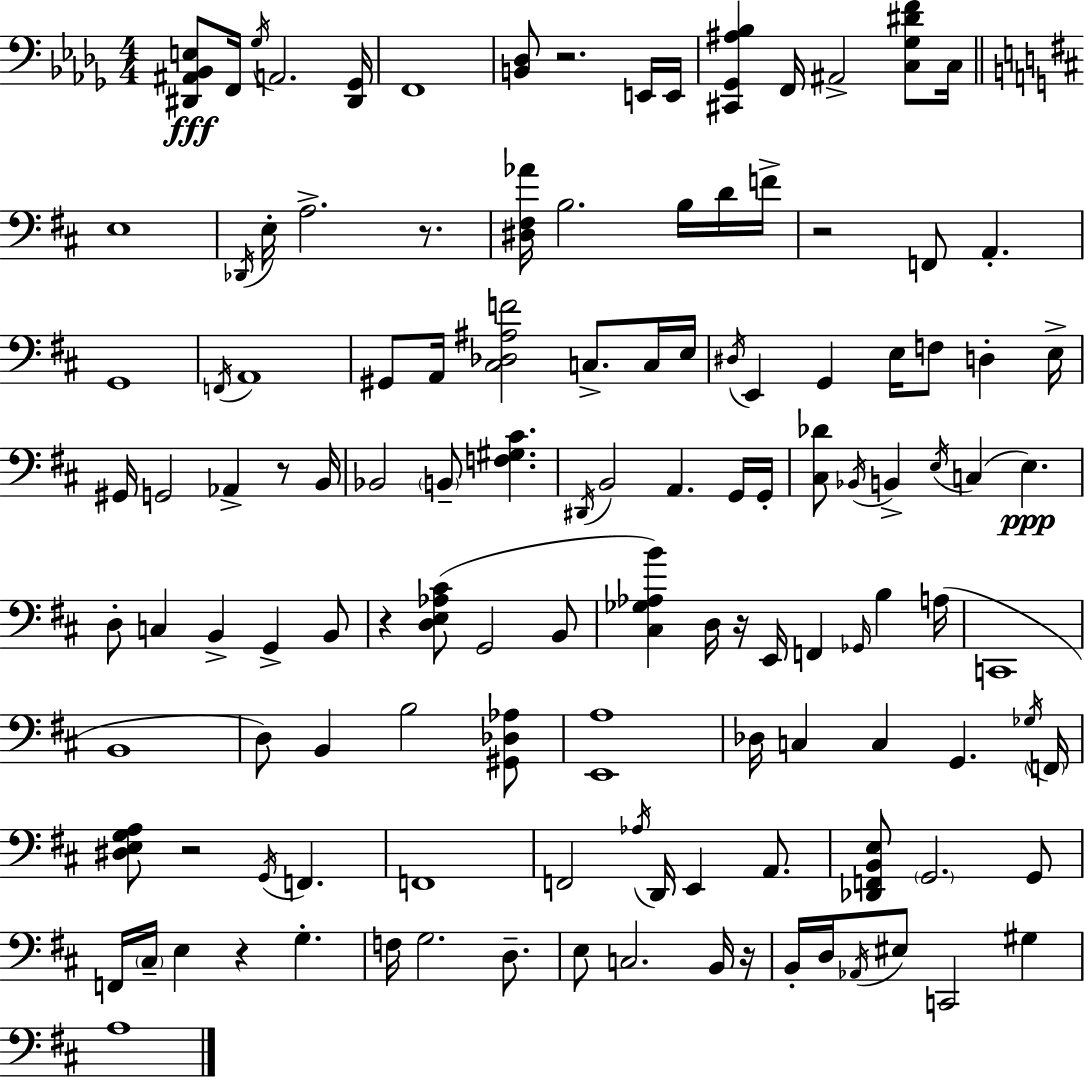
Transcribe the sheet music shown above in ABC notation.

X:1
T:
M:4/4
L:1/8
K:Bbm clef=bass
!fff![^D,,^A,,B,,=E,] F,,/2 {/G,/2} =A,,6 [^D,,G,,]/2 | F,,8 | [=B,,D,] z6 =E,,/2 =E,,/2 | [^C,,G,,^A,B,]2 F,,/2 !accent!^A,,4 [=C,G,^DF] =C,/2 ||
K:D clef=bass
E,8 | {/_D,,/2} .E,/2 !accent!A,6 z3/2 | [^D,F,_A]/2 B,6 B,/2 =D/2 !accent!=F/2 | z4 =F,, .A,,3 |
G,,8 | {/=F,,/2} A,,8 | ^G,, A,,/2 [C,_D,^A,=F]4 !accent!=C,3/2 =C,/2 E,/2 | {/^D,/2} E,,2 G,,2 E,/2 =F, .=D,2 !accent!E,/2 |
^G,,/2 =G,,4 !accent!_A,,2 z B,,/2 | _B,,4 !tenuto!=B,, [=F,^G,C]3 | {/^D,,/2} B,,4 A,,3 G,,/2 .G,,/2 | [C,_D] {/_B,,/2} !accent!=B,,2 {/E,/2} (=C,2 !ppp!E,3) |
.D, =C,2 !accent!B,,2 !accent!G,,2 B,, | z2 ([D,E,_A,C] G,,4 B,, | [C,_G,_A,B]2) D,/2 z/2 E,,/2 =F,,2 {_G,,/2} B,2 (=A,/2 | =C,,8 |
B,,8 | D,) B,,2 B,4 [^G,,_D,_A,] | [E,,A,]8 | _D,/2 =C,2 =C,2 G,,3 {/_G,/2} =F,,/2 |
[^D,E,G,A,] z4 {/G,,/2} =F,,3 | =F,,8 | =F,,4 {/_A,/2} D,,/2 E,,2 =A,,3/2 | [_D,,=F,,B,,E,] G,,6 G,, |
=F,,/2 !tenuto!C,/2 E,2 z2 .G,3 | =F,/2 G,6 !tenuto!D,3/2 | E, =C,6 B,,/2 z/2 | .B,,/2 D,/2 {/_A,,/2} ^E, =C,,4 ^G,2 |
A,8 |]